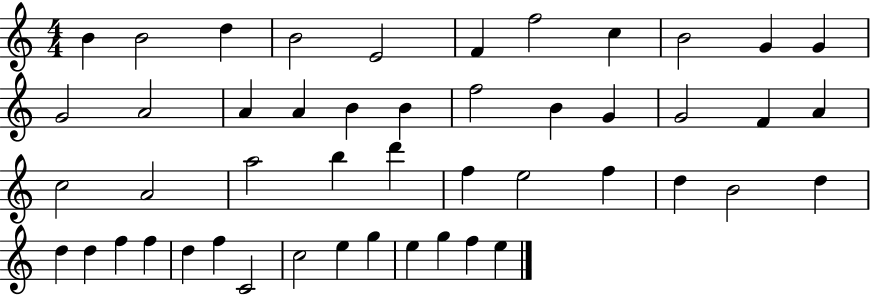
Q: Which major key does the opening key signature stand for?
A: C major